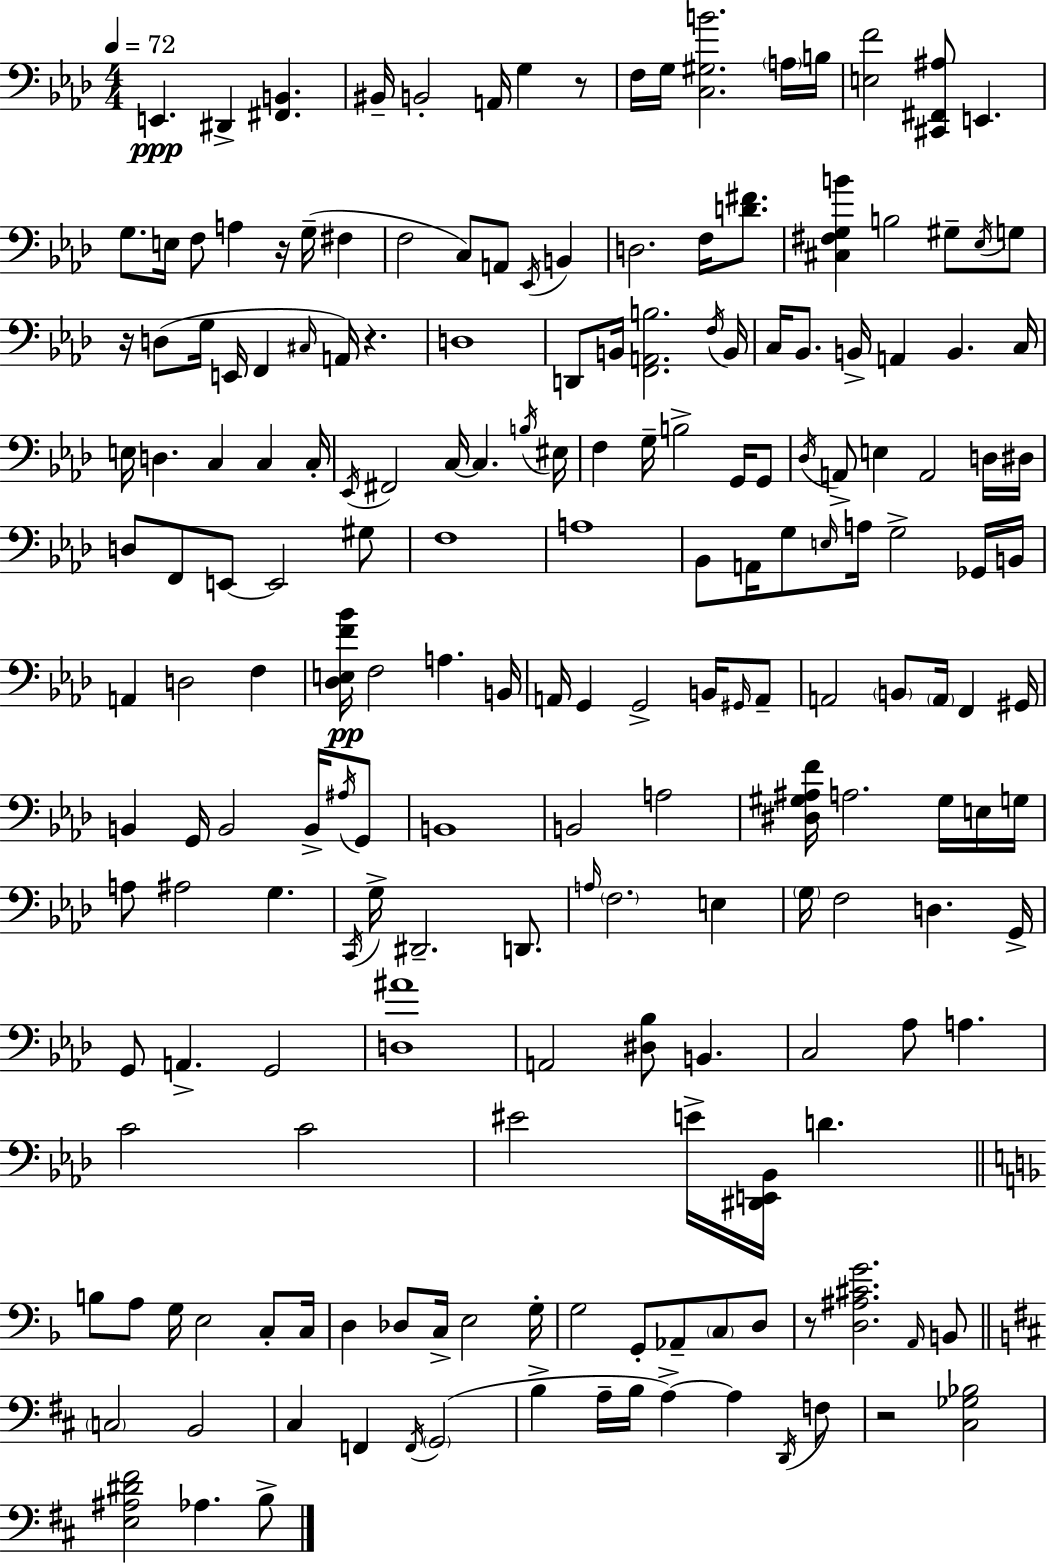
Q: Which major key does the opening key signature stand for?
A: Ab major